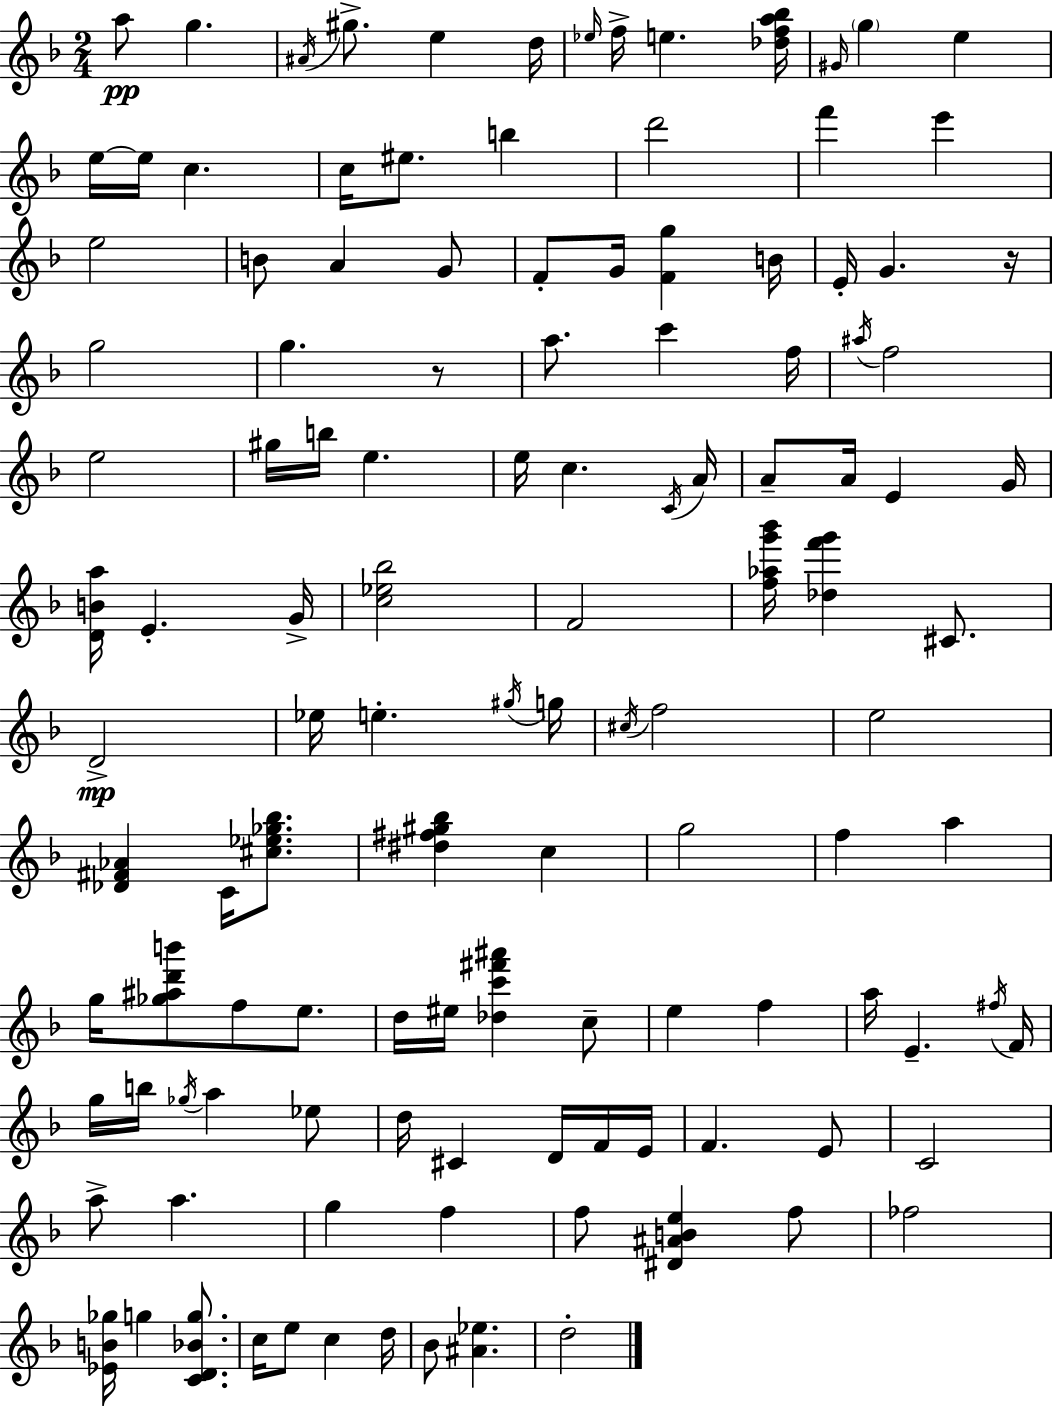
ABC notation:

X:1
T:
M:2/4
L:1/8
K:Dm
!pp!a g3 | {/^A/2} !accent!^g3/2 e2 d/2 | {_e/2} !accent!f/2 =e3 [_dfab]/2 | {^G/2} =g2 e2 |
e/2- e/2 c3 | c/2 ^e3/2 =b2 | d'4 | f'2 e'2 |
e4 | =B A2 G | .F G/2 [Fg]2 =B/2 | .E/2 G3 z/2 |
g4 | g3 z | a3/2 c'2 f/2 | {/^a/2} f4 |
e4 | ^g/2 =b/2 e3 | e/2 c3 {/C/2} A/2 | !tenuto!A A/2 E2 G/2 |
[D=Ba]/2 .E3 !accent!G/2 | [c_eb]4 | F4 | [f_ag'b']/2 [_df'g']2 ^C3/2 |
!mp!!accent!D4 | _e/2 .=e3 {/^g/2} =g/2 | {/^c/2} f4 | e4 |
[_D^F_A]2 C/2 [^c_e_gb]3/2 | [^d^f^gb]2 c2 | g4 | f2 a2 |
g/2 [_g^ad'=b'] f e3/2 | d/2 ^e/2 [_dc'^f'^a']2 !tenuto!c | e2 f2 | a/2 !tenuto!E3 {/^f/2} =F/2 |
g/2 =b/2 {/_g/2} a2 _e | d/2 ^C2 D/2 F/2 E/2 | F3 E | C4 |
!accent!a a3 | g2 f2 | f [^D^A=Be]2 f | _f4 |
[_E=B_g]/2 =g2 [CD_B=g]3/2 | c/2 e c2 d/2 | B [^A_e]3 | .d4 |]